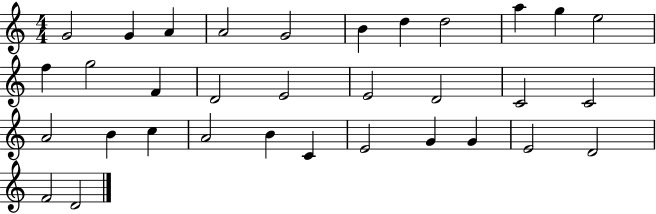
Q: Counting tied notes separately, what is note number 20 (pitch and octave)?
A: C4